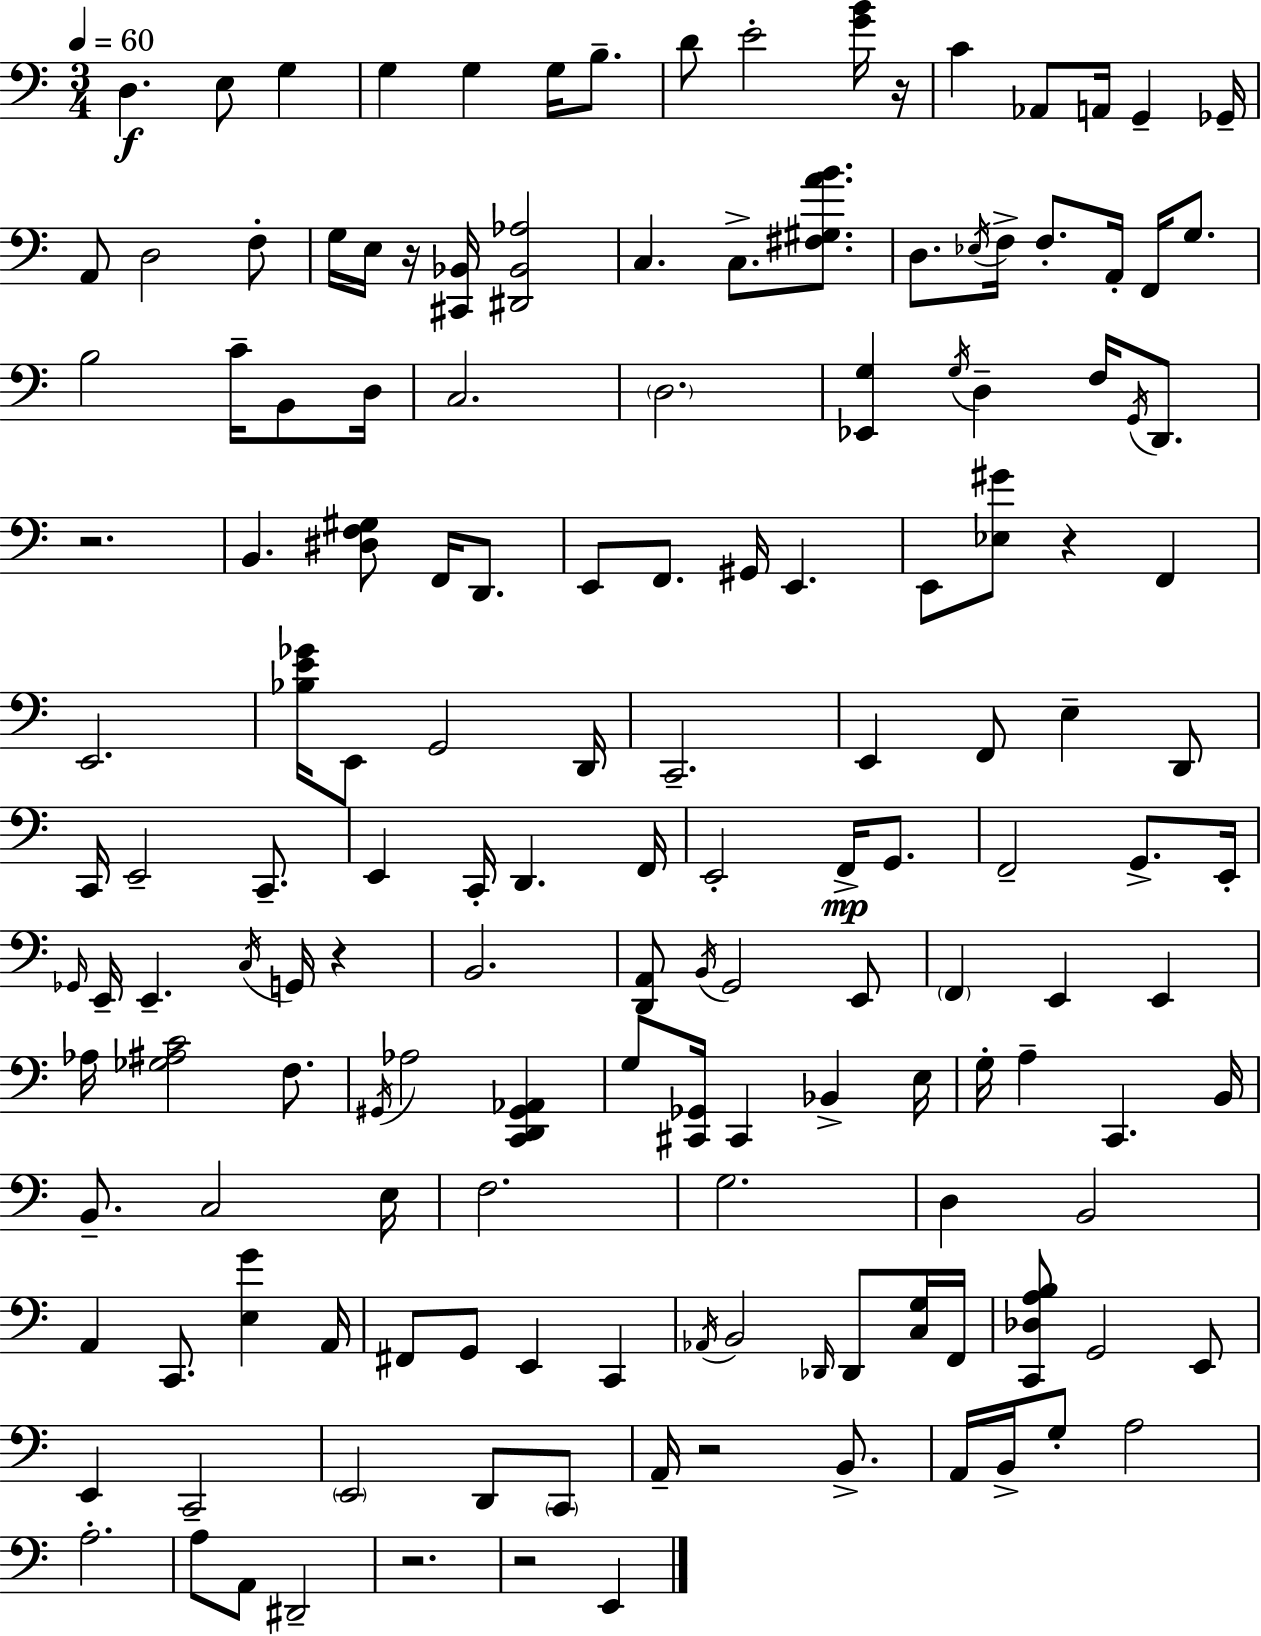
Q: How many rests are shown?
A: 8